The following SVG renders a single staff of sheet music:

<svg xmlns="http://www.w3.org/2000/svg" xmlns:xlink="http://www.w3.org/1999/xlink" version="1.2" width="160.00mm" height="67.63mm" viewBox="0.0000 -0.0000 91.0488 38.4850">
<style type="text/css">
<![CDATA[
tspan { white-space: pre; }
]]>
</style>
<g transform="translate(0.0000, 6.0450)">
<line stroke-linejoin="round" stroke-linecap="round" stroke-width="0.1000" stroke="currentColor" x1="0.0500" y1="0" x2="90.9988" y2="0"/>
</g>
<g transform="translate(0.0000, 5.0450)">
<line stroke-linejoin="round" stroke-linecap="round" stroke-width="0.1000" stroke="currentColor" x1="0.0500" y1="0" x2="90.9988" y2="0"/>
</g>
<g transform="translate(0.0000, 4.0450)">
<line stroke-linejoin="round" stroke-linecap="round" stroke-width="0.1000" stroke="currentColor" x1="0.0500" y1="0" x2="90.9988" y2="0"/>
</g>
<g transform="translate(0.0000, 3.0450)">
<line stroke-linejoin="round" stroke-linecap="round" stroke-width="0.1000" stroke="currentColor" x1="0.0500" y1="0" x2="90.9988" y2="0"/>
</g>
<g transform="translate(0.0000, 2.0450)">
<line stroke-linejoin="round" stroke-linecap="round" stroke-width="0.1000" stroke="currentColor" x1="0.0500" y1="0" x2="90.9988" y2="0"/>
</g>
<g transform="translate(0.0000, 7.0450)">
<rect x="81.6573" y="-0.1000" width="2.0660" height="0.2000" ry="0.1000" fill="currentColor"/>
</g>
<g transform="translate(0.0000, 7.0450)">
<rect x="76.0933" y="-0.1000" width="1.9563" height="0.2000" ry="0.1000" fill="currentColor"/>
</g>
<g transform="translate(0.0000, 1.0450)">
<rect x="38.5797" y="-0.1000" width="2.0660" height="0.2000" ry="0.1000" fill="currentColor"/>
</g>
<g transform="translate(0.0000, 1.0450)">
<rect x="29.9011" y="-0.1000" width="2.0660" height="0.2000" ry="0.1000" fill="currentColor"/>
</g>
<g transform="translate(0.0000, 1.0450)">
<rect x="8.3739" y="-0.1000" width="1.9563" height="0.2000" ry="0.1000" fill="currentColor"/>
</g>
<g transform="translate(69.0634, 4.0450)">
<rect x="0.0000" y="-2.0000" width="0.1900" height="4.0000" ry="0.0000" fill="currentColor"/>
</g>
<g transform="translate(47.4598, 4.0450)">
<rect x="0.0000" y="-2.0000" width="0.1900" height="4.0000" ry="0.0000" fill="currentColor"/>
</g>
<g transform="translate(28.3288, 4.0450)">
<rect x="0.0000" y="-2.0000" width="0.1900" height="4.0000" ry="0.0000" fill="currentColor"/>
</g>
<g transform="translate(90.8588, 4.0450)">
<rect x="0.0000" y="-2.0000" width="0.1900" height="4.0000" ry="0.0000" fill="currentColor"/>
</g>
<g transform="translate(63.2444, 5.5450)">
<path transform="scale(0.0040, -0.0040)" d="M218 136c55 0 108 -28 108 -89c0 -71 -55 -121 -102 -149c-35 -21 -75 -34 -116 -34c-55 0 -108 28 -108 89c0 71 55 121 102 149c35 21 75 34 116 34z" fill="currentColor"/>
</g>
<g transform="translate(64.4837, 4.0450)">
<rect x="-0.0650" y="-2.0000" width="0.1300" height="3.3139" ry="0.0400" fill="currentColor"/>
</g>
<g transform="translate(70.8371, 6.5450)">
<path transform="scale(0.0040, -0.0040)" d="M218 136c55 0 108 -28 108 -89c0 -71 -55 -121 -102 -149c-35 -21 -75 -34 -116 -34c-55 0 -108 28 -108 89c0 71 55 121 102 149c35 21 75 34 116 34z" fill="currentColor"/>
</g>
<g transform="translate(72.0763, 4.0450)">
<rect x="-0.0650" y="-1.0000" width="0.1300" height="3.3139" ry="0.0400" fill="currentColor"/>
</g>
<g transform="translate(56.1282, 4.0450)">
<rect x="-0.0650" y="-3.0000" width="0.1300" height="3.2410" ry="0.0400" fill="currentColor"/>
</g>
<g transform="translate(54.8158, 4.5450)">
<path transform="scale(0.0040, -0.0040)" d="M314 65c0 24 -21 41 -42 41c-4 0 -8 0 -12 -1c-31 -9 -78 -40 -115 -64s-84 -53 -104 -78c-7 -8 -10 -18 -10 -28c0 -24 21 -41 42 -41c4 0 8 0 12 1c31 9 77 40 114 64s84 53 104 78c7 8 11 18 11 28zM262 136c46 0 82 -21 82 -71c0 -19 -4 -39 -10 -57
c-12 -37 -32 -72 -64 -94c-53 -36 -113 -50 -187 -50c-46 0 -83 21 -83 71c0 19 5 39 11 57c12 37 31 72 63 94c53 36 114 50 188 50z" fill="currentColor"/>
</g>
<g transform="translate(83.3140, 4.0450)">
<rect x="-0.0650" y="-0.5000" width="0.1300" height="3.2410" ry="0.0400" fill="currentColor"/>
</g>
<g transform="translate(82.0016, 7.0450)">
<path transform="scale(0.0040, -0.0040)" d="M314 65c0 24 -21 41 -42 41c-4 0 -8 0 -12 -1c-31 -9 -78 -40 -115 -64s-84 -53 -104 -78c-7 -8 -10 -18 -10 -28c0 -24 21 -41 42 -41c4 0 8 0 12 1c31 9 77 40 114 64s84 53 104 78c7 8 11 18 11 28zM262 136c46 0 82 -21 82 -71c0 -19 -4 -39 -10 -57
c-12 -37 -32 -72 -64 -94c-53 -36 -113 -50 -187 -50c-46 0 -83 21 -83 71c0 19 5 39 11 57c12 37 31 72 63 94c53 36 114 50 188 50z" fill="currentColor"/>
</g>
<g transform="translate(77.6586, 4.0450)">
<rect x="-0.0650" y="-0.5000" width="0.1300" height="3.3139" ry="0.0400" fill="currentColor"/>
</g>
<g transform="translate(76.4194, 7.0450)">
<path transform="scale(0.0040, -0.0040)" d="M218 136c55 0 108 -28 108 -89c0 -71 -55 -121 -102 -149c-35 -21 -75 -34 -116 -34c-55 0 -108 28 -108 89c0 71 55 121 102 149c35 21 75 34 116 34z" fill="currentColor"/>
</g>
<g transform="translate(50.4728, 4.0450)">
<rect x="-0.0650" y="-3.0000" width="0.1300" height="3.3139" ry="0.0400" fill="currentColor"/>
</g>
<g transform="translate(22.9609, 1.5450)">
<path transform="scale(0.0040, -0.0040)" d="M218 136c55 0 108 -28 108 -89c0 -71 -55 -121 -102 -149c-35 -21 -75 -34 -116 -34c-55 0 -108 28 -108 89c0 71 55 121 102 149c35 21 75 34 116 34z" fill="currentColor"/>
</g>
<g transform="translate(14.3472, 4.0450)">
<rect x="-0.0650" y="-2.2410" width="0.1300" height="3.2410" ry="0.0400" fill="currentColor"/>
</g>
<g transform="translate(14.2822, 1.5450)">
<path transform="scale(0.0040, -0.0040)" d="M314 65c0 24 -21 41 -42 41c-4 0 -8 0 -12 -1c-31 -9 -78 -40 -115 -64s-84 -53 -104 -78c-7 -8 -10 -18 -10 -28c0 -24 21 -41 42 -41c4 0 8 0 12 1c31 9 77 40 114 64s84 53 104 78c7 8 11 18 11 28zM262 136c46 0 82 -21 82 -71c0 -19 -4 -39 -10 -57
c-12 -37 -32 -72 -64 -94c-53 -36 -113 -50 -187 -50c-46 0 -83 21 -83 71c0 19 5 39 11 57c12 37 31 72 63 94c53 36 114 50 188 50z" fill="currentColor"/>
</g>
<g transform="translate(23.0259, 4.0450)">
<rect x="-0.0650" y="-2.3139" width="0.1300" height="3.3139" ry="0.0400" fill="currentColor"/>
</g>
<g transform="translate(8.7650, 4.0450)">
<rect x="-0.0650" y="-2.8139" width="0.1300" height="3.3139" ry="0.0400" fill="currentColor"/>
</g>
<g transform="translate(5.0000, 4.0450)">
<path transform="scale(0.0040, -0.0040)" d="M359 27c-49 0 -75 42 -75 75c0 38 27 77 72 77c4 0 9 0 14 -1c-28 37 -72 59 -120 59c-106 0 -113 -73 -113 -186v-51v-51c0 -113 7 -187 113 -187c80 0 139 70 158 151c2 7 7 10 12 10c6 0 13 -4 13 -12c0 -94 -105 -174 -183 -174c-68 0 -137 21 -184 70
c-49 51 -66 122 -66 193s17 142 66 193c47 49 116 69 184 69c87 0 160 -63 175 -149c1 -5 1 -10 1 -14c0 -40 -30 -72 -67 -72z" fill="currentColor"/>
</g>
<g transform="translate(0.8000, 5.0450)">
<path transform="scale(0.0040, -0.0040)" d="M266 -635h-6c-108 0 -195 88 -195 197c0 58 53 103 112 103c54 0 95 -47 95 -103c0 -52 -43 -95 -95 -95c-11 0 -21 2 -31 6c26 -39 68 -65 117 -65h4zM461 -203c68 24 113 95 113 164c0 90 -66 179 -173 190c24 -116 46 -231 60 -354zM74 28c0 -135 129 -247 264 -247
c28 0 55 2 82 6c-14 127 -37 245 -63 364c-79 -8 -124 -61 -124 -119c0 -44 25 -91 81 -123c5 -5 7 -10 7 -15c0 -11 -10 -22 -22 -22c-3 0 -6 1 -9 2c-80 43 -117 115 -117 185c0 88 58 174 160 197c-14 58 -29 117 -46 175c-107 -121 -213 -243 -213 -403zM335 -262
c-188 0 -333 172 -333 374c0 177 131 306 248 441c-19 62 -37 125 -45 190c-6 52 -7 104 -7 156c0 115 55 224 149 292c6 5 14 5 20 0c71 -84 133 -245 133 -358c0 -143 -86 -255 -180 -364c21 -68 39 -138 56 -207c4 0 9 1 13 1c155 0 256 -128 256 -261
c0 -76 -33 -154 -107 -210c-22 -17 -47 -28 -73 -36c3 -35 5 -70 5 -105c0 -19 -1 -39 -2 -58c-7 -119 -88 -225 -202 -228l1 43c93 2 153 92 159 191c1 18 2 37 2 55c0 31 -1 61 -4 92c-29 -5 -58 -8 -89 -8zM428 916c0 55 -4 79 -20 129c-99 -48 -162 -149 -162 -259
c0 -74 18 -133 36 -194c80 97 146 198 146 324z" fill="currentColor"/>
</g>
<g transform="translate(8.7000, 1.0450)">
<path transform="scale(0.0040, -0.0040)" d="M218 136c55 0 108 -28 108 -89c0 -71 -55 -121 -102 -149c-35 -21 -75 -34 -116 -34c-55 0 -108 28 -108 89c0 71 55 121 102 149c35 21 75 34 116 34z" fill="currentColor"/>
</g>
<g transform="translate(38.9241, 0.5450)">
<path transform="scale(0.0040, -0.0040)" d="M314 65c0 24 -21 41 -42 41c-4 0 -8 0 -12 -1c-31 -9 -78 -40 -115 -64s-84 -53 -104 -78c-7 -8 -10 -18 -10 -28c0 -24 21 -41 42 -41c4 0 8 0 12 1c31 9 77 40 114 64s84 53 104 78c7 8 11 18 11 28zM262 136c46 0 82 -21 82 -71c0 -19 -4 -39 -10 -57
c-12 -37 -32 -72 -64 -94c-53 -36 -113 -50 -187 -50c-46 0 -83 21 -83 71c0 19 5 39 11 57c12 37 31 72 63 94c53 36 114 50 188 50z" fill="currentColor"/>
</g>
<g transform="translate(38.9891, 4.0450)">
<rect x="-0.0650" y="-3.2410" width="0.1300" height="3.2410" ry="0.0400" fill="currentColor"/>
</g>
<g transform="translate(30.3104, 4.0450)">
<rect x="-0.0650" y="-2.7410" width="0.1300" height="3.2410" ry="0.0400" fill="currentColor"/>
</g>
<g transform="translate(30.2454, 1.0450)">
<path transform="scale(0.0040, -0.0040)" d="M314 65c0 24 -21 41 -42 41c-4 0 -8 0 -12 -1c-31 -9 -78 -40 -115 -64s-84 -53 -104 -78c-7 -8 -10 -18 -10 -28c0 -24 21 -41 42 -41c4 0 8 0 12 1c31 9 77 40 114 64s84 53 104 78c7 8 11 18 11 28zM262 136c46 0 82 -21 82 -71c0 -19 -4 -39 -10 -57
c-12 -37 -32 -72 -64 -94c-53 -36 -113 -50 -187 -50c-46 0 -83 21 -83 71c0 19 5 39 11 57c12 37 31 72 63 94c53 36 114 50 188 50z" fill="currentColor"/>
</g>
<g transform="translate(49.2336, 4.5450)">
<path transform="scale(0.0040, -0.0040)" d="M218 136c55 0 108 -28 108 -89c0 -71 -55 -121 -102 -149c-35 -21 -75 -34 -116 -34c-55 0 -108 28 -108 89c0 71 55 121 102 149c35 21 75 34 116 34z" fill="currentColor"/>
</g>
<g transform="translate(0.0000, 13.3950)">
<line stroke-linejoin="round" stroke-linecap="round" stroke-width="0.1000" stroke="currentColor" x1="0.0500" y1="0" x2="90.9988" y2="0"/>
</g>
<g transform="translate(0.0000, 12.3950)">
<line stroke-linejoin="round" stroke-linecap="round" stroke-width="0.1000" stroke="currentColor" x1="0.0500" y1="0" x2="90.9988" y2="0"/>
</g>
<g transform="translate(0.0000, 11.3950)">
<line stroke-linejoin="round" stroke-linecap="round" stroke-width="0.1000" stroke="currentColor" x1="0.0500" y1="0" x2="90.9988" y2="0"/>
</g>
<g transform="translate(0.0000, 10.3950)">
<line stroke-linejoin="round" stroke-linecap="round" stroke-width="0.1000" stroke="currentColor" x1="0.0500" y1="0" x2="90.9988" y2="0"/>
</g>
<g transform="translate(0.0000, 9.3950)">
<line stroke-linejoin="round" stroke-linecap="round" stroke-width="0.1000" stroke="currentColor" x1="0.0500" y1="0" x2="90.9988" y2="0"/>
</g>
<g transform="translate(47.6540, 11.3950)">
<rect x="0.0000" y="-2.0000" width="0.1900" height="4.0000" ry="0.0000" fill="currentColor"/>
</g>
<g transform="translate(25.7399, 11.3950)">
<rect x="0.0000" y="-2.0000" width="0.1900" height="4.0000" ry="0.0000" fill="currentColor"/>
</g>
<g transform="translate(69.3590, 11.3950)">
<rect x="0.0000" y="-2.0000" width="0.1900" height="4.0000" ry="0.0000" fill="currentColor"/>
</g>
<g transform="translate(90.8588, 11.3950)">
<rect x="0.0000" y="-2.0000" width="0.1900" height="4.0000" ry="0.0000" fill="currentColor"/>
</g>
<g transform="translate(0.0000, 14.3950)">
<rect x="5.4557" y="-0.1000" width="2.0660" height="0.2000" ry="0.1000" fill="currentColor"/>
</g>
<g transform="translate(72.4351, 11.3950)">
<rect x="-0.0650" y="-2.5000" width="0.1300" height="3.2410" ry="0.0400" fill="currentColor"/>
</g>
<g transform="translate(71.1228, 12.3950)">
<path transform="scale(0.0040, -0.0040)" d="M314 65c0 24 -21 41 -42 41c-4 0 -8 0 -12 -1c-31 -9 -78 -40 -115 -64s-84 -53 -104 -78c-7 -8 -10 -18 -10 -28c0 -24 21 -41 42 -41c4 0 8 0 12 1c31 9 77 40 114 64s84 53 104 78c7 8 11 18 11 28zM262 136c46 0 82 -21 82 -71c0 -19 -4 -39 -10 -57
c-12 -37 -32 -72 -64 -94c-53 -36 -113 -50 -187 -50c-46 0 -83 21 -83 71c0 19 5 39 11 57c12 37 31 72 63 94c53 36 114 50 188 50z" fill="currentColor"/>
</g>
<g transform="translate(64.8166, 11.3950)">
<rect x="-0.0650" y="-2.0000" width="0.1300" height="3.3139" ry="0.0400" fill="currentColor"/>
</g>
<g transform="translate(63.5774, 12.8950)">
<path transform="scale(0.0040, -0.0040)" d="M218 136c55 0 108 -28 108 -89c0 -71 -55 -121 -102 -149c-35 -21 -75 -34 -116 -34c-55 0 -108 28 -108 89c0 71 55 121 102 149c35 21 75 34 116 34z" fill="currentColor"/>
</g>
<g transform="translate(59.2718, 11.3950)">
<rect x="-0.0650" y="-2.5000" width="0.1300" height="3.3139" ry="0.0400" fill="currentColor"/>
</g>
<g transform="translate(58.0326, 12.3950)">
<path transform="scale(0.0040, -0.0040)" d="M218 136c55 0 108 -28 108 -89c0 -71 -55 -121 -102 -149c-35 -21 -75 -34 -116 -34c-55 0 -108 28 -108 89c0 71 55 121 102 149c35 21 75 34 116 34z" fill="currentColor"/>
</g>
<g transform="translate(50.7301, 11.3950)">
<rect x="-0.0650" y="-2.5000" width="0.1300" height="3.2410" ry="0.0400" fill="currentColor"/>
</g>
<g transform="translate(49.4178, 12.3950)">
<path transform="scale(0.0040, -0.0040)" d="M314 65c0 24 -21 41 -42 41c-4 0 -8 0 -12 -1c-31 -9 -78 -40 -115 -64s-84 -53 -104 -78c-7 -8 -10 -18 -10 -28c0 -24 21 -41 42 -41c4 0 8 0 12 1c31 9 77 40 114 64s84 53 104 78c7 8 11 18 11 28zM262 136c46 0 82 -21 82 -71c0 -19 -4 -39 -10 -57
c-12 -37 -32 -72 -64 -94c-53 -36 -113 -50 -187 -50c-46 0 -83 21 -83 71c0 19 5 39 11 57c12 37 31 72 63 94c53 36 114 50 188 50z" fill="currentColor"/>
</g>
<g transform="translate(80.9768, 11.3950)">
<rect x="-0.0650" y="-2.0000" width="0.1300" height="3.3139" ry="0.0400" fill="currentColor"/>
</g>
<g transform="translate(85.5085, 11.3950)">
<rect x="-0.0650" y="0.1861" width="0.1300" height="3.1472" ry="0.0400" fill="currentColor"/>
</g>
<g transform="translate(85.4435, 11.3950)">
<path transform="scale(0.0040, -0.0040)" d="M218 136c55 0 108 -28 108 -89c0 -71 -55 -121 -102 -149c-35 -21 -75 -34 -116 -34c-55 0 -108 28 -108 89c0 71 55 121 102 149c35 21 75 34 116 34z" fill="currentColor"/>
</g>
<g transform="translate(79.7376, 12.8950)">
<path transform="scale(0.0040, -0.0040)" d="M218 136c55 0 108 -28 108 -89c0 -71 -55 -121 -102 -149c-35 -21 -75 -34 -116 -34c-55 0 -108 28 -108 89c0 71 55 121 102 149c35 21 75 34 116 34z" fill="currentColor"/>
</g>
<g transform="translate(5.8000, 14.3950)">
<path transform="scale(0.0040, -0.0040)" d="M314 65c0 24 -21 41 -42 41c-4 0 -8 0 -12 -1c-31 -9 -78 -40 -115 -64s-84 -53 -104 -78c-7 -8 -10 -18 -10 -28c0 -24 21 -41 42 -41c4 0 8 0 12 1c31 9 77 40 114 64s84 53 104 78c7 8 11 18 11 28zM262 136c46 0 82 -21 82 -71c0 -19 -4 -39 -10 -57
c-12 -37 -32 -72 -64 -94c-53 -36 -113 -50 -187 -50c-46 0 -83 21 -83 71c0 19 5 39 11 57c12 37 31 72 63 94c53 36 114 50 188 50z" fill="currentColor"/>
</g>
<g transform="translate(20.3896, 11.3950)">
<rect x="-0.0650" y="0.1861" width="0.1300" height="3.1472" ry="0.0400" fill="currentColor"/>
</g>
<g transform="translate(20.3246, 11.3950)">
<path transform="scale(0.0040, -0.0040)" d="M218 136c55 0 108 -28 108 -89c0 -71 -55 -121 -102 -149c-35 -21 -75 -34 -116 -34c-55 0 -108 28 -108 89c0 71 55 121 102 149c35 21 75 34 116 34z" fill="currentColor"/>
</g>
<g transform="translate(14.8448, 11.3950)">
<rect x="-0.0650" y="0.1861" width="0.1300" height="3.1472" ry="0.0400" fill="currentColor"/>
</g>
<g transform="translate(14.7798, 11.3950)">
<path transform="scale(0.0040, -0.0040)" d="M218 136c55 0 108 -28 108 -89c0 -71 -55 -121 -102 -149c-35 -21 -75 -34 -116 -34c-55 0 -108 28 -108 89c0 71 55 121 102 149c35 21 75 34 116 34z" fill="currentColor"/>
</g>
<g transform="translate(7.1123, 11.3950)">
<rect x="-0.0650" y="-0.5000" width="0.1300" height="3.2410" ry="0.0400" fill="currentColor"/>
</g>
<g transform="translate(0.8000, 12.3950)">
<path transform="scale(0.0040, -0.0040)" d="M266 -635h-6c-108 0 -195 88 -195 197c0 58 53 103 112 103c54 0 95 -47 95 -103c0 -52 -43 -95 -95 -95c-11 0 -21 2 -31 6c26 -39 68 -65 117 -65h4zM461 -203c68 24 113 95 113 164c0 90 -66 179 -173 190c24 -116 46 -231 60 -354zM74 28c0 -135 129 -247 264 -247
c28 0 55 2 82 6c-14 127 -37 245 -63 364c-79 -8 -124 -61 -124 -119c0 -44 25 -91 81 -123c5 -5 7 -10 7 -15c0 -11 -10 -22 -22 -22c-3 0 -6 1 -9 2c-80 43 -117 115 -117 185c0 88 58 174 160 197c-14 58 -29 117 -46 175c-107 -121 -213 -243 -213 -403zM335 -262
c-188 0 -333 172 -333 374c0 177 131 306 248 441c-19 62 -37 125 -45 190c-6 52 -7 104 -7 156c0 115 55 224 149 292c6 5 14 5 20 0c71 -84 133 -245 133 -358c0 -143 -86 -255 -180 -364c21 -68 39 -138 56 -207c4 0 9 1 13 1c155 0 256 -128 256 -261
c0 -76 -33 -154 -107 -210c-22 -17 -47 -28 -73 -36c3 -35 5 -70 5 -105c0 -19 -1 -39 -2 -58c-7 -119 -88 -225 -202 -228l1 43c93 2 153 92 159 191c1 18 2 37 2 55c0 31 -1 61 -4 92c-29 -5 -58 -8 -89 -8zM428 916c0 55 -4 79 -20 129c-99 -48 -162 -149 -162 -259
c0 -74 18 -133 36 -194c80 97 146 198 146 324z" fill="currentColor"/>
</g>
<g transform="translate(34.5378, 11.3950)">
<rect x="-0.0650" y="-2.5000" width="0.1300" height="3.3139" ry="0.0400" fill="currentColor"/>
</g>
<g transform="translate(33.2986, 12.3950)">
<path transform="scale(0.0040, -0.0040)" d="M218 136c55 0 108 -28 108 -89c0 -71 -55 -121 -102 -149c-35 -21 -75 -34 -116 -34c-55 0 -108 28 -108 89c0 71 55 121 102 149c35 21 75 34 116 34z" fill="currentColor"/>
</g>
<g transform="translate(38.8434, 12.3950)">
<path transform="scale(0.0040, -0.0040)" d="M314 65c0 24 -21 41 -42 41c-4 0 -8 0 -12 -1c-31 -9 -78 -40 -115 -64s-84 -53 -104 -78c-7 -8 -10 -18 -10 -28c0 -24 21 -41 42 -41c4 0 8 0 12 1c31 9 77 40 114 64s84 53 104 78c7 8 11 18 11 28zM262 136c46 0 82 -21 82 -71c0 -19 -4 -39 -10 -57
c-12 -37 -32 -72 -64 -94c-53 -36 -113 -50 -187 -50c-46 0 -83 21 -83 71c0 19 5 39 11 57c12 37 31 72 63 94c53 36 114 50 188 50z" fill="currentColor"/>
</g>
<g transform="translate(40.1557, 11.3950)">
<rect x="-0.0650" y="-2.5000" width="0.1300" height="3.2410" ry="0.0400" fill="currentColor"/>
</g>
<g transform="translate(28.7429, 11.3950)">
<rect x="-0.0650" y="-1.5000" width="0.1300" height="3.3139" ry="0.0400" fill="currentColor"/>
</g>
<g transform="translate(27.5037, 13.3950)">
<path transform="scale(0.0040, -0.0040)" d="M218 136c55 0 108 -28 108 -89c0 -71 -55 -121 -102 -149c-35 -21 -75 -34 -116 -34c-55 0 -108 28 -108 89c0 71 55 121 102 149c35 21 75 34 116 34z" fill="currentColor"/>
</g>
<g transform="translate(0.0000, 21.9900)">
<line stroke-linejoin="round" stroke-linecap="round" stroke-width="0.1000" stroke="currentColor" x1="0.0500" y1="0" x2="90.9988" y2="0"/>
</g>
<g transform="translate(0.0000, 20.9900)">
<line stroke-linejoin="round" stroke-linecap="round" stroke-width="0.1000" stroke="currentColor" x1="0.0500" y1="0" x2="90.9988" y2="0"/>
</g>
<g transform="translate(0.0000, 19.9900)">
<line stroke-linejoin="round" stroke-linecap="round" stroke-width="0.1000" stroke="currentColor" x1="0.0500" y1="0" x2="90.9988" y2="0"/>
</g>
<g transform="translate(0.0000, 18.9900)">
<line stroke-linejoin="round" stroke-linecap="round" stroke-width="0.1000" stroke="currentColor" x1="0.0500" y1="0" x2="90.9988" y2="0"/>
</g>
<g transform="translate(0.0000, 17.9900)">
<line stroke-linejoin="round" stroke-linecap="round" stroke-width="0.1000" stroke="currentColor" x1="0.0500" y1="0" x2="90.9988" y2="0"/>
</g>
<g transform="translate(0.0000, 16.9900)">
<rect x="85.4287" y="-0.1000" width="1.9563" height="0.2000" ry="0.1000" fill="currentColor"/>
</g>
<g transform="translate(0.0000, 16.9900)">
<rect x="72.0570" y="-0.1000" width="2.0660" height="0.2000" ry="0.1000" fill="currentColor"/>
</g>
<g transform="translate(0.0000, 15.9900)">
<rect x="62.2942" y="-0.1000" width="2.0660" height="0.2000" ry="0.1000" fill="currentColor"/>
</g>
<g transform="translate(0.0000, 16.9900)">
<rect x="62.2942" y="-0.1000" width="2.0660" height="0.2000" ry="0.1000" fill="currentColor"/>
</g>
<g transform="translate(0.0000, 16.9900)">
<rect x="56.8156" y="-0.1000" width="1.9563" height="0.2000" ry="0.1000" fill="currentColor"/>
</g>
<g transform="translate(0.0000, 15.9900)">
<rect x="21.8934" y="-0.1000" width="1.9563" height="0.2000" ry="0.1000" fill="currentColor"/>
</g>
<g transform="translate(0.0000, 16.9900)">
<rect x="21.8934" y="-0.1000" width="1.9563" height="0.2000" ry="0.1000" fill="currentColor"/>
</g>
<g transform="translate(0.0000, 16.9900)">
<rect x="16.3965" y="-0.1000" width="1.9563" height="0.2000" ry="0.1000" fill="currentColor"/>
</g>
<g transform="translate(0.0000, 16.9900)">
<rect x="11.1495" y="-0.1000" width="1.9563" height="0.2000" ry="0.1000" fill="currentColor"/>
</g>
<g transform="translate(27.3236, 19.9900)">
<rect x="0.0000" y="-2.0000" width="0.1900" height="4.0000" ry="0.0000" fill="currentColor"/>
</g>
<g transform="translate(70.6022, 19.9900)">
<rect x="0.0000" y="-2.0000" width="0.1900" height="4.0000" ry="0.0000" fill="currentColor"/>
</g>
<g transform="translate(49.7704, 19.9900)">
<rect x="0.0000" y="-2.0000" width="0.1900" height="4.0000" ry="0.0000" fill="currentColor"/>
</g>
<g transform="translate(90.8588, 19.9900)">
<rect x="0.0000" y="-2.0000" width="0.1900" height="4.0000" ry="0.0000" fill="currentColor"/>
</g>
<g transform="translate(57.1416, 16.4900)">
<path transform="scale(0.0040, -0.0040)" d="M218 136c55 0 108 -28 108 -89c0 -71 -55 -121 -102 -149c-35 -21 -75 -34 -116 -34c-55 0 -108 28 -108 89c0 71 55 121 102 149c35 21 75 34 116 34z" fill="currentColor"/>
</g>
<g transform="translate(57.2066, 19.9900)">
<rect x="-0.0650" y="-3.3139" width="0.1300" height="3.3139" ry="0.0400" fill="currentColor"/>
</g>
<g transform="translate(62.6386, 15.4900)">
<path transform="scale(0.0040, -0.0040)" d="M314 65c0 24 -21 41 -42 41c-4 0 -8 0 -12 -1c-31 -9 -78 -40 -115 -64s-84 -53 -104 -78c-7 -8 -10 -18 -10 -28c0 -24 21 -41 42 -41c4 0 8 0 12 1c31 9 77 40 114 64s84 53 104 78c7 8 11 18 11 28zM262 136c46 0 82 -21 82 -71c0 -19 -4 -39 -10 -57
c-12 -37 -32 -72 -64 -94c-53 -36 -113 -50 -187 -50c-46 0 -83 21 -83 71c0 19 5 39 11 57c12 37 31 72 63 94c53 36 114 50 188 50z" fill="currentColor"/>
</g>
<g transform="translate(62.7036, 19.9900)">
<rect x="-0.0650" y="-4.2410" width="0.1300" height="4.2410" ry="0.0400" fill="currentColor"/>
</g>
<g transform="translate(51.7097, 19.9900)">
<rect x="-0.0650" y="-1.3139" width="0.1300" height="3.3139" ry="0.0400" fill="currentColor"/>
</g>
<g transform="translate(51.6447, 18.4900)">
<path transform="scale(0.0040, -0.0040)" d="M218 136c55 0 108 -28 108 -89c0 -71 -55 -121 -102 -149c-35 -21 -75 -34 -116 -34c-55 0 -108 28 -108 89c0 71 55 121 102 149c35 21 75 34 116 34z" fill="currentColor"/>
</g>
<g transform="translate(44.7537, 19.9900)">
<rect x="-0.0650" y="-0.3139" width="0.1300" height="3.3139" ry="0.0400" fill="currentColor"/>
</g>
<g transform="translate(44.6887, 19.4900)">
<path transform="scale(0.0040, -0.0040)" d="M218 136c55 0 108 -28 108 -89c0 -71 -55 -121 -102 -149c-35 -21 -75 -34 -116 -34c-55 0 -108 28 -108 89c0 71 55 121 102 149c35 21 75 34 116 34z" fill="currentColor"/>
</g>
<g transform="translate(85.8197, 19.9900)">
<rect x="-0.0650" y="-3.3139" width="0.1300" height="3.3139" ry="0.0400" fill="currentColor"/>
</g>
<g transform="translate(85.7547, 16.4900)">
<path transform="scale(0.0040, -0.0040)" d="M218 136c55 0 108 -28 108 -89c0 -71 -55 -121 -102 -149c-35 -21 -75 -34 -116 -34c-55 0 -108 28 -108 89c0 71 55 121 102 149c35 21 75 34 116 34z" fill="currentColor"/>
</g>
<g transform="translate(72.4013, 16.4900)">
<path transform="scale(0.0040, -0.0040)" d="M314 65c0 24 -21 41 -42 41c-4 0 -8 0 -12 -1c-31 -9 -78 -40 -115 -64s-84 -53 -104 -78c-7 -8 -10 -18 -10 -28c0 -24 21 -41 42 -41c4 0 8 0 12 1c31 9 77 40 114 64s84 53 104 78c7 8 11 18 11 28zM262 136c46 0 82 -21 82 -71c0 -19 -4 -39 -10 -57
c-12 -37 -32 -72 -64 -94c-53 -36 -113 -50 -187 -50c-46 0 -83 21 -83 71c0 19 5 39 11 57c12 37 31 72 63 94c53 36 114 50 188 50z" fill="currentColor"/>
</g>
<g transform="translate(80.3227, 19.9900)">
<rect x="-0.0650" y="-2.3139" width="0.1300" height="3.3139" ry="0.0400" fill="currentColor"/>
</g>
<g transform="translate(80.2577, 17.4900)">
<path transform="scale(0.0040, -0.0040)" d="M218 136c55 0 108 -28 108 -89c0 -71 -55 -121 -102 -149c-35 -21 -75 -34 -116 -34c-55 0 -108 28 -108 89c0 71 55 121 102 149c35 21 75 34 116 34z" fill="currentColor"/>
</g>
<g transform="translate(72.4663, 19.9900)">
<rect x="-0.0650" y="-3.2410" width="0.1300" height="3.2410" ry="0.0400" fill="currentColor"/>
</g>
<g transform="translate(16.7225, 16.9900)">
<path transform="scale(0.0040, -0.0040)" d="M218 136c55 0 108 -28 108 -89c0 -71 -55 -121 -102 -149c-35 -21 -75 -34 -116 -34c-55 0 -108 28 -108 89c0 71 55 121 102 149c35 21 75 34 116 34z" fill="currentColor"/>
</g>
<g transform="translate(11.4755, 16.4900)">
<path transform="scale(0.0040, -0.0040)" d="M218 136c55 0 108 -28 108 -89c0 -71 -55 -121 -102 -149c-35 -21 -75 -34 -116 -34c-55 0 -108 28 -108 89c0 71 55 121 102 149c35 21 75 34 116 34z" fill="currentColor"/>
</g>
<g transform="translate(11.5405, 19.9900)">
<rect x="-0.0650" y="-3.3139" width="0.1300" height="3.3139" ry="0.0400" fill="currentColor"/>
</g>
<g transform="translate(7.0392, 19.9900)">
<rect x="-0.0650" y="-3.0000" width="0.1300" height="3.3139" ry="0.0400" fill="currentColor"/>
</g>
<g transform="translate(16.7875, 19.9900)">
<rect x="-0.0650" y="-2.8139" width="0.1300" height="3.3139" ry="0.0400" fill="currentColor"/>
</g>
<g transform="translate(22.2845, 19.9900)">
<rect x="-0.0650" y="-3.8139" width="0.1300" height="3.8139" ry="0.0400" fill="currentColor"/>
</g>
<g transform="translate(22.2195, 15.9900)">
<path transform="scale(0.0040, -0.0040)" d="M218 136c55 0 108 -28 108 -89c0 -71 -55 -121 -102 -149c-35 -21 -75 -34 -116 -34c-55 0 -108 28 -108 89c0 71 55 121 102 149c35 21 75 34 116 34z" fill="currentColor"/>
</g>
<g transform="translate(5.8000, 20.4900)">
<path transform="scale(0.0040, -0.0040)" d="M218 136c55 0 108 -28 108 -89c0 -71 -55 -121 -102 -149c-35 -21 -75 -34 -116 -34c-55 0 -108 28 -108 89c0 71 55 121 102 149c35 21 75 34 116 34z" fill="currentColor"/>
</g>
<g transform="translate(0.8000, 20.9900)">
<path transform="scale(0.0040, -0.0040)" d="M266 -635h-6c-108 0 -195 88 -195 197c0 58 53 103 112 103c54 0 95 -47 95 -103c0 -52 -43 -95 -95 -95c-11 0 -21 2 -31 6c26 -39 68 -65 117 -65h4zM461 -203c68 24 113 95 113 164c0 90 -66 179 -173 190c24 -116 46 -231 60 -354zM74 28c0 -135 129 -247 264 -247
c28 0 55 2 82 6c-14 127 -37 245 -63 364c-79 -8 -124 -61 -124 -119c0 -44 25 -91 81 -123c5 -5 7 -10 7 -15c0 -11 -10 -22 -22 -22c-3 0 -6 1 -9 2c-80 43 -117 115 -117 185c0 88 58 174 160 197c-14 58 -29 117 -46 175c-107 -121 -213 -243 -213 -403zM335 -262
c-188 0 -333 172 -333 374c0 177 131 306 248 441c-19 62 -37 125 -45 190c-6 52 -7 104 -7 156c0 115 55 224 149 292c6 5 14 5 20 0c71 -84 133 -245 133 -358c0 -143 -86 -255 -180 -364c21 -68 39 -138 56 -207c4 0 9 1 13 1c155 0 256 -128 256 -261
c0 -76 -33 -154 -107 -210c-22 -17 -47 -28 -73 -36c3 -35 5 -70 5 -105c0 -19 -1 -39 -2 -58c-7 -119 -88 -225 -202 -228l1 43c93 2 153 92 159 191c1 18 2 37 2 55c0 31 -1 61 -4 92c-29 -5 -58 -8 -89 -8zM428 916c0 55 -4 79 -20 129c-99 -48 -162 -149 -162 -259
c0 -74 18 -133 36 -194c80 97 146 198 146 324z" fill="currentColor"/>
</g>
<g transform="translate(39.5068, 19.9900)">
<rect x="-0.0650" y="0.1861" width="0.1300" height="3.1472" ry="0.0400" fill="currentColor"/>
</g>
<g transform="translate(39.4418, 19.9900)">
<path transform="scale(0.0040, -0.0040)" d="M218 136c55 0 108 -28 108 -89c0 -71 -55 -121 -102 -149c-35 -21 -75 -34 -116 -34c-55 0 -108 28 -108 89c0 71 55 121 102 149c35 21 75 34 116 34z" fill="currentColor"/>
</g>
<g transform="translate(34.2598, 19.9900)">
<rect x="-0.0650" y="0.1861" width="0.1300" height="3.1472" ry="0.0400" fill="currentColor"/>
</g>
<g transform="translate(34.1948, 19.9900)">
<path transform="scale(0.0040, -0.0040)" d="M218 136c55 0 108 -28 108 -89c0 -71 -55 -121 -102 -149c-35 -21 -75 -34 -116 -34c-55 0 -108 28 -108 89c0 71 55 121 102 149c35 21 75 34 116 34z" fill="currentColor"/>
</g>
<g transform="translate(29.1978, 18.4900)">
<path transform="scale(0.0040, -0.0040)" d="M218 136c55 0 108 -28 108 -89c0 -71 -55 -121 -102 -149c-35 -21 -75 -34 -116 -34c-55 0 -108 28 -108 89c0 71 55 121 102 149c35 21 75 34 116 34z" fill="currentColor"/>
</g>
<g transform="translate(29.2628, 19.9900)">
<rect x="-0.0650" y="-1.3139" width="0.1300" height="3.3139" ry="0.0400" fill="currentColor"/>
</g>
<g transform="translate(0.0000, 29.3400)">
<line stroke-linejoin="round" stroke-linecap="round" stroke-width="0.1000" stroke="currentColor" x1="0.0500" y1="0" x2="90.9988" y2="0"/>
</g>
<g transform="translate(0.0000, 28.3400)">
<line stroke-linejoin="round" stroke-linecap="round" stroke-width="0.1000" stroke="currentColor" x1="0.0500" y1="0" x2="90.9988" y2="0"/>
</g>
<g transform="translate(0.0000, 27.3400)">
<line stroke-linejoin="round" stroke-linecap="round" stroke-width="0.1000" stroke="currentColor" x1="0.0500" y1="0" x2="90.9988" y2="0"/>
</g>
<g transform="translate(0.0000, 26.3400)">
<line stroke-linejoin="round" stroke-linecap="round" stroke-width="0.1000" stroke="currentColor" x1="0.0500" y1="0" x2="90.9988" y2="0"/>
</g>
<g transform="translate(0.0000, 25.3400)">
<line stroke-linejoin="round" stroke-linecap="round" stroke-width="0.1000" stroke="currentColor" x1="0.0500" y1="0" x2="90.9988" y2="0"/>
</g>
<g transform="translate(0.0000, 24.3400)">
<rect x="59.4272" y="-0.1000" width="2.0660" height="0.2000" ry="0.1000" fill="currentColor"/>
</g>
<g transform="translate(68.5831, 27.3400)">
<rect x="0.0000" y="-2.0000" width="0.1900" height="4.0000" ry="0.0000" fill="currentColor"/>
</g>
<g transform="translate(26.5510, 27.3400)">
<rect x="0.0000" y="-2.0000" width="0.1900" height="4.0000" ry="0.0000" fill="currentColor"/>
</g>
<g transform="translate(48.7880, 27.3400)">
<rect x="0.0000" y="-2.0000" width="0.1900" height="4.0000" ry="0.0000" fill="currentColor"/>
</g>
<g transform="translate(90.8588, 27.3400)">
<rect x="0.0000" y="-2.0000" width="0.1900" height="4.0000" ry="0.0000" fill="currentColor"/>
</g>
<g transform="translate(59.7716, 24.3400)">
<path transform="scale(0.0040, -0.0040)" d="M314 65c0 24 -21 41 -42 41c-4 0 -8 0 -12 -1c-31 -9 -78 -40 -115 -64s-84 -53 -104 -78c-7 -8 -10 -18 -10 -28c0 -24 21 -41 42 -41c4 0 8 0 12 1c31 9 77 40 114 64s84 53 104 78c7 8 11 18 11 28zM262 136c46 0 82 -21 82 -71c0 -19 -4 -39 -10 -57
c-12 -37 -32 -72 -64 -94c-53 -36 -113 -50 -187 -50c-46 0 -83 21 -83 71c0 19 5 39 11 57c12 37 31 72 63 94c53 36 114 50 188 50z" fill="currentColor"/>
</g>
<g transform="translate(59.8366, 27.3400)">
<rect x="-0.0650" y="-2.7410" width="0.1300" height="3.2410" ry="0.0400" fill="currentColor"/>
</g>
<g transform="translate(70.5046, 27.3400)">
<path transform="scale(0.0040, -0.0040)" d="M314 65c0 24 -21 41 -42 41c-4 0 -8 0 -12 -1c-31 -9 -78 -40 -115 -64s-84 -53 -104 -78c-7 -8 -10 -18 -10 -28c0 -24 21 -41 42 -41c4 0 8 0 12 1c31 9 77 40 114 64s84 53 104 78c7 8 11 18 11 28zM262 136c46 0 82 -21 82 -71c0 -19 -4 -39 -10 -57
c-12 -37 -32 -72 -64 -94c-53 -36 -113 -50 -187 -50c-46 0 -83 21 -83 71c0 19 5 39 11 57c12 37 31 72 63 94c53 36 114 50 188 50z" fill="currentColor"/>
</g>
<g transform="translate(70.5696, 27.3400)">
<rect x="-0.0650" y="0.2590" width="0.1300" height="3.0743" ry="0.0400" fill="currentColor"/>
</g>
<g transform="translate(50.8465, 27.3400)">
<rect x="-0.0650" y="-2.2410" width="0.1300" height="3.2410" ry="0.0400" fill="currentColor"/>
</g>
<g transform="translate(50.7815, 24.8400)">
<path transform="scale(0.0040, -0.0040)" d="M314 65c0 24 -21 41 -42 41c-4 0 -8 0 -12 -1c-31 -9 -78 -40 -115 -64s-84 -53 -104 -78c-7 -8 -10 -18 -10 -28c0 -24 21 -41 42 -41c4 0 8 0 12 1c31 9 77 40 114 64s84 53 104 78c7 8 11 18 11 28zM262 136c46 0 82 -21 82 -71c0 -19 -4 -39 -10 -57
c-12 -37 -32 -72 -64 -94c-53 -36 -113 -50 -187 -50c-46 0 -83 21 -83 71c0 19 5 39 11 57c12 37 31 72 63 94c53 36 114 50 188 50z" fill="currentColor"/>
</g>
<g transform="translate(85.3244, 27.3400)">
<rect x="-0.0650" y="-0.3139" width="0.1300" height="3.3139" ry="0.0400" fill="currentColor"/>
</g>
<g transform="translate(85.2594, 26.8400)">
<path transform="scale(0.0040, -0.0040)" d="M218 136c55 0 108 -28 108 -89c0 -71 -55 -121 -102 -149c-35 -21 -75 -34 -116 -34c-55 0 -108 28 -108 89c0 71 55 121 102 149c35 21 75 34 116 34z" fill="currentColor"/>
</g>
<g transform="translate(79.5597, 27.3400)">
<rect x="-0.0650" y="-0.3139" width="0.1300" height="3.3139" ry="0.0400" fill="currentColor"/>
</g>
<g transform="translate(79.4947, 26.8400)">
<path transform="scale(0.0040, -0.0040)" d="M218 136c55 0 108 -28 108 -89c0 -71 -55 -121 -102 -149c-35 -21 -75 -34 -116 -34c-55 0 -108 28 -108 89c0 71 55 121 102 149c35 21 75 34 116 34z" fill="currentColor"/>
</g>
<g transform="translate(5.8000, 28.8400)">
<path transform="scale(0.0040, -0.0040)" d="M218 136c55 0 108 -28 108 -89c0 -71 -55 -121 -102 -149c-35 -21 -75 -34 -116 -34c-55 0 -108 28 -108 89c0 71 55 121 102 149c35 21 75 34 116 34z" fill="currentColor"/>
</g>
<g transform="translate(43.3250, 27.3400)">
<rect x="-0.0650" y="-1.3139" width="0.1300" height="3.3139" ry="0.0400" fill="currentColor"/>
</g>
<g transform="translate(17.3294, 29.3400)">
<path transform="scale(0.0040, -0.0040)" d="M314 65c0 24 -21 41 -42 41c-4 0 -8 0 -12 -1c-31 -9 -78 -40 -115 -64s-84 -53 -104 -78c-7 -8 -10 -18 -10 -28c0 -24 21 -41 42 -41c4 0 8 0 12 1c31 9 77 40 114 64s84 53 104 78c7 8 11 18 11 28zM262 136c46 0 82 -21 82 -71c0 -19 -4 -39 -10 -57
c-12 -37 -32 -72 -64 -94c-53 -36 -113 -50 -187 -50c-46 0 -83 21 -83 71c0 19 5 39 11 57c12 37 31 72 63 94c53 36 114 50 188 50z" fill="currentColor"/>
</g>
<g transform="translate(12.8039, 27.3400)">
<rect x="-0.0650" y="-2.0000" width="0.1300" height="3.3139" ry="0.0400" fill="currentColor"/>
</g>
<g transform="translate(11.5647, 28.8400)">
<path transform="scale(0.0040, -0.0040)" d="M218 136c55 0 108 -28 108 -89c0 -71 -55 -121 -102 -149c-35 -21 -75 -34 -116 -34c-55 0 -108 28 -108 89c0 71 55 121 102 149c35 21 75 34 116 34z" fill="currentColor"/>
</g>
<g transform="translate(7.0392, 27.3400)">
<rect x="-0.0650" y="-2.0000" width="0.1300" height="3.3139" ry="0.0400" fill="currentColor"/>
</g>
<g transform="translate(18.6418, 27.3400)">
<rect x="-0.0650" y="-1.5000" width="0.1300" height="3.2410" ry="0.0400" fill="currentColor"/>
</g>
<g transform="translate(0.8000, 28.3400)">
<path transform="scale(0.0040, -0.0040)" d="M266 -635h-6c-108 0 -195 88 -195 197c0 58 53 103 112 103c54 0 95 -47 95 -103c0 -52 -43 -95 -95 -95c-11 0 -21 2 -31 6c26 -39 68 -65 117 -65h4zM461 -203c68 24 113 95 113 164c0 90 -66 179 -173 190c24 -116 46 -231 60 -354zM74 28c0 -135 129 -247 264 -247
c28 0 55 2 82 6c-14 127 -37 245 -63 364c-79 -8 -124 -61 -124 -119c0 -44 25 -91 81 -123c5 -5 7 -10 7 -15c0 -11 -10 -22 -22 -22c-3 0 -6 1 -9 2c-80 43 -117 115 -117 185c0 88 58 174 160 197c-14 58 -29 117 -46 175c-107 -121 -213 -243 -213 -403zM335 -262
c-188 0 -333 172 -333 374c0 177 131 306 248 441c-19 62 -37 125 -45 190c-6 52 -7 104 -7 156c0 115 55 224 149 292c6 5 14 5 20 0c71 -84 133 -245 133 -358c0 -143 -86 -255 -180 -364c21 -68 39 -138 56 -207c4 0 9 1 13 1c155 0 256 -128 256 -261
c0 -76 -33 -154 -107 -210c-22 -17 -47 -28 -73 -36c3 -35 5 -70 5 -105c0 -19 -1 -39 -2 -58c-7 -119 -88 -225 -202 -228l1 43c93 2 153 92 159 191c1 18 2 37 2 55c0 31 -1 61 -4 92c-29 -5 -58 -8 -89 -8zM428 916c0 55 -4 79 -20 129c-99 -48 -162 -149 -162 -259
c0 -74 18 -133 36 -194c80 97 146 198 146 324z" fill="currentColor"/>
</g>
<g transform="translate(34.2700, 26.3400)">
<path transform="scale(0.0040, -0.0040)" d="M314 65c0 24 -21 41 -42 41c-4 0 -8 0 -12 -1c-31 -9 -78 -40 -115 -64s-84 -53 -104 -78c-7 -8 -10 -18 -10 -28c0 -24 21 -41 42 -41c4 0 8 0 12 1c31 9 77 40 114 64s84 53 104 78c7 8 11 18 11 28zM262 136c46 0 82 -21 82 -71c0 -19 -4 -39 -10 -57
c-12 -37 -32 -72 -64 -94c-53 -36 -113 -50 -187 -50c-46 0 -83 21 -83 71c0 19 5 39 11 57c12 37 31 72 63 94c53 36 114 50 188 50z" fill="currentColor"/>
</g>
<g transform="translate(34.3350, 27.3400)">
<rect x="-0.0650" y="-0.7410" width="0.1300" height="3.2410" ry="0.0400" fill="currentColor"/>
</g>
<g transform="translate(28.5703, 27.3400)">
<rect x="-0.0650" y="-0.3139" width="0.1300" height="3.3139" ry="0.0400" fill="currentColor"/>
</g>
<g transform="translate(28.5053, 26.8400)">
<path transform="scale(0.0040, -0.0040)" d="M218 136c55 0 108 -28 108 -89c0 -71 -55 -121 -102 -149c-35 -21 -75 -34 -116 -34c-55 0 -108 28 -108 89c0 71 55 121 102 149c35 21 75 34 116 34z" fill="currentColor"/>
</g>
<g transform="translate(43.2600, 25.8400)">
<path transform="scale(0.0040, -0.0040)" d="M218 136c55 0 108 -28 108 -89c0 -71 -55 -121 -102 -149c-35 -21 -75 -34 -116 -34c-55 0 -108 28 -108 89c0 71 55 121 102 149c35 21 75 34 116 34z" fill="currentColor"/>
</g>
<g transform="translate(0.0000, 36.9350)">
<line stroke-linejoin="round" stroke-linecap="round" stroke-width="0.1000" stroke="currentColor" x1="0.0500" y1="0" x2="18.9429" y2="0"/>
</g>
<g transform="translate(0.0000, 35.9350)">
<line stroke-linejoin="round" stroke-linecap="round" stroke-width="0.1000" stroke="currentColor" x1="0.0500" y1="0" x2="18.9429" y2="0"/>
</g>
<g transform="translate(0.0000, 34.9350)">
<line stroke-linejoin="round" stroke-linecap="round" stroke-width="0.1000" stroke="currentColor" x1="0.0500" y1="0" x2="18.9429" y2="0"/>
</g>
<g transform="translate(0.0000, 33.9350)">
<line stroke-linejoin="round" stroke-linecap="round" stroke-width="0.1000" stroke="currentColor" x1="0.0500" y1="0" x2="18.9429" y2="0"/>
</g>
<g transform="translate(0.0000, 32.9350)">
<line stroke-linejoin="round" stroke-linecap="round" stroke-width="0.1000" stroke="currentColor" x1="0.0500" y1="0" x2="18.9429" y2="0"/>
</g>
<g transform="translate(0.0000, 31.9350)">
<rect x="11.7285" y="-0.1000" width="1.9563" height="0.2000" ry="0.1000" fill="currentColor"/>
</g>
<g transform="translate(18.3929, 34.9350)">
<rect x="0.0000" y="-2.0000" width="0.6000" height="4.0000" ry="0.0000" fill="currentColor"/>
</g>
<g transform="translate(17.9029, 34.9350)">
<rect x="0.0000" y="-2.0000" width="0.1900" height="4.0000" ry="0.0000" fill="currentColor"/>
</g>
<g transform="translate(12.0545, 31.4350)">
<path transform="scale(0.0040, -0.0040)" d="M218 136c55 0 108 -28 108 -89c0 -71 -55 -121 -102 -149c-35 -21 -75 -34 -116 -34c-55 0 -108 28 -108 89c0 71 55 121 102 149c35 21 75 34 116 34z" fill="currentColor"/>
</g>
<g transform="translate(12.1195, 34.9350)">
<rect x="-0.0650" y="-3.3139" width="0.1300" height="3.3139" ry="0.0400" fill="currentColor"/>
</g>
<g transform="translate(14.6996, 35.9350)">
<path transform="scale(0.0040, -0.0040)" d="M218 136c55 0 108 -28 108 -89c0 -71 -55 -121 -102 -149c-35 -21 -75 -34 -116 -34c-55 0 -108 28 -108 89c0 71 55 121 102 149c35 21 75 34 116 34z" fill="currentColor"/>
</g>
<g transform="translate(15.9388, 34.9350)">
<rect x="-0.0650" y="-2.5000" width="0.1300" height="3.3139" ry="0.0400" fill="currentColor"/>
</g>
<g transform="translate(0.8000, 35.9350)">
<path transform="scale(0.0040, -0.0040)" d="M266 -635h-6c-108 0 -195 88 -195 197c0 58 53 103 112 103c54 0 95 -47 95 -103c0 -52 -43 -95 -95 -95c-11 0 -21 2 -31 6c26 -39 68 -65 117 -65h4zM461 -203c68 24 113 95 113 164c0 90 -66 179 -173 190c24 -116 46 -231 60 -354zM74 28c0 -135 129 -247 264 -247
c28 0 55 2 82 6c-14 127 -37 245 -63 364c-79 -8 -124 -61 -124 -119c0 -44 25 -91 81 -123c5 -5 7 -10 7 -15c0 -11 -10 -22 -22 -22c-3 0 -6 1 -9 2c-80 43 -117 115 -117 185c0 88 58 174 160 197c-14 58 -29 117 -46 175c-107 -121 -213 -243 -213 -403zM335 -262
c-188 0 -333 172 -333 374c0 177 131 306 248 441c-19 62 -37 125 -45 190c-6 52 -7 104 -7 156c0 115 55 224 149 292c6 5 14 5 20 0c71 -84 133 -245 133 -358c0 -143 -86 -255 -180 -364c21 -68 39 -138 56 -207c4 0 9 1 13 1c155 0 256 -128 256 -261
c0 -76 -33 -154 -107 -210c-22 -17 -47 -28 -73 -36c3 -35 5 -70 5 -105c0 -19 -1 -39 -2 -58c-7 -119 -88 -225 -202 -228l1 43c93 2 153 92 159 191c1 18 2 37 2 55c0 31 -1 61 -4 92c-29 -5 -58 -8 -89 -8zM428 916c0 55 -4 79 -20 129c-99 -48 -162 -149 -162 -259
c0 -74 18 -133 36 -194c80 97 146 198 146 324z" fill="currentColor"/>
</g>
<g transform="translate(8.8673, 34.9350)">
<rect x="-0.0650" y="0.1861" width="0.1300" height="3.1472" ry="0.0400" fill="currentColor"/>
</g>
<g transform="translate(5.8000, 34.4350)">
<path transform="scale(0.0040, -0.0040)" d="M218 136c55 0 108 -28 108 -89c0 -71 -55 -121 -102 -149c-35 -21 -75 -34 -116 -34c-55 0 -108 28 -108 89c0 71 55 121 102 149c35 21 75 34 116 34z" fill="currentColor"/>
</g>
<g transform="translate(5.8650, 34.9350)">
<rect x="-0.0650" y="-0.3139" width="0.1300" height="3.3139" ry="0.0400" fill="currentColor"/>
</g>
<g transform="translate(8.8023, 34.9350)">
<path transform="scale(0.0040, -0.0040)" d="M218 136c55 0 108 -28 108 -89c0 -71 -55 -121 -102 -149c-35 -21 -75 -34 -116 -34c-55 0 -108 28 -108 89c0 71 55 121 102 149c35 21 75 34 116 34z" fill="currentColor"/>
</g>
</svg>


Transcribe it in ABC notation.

X:1
T:
M:C
L:1/8
K:C
a2 g4 g2 | a4 b4 | A2 A4 F2 | D2 C2 C4 |
C4 B2 B2 | E2 G2 G4 | G4 G2 F2 | G4 F2 B2 |
A2 b2 a2 c'2 | e2 B2 B2 c2 | e2 b2 d'4 | b4 g2 b2 |
F2 F2 E4 | c2 d4 e2 | g4 a4 | B4 c2 c2 |
c2 B2 b2 G2 |]